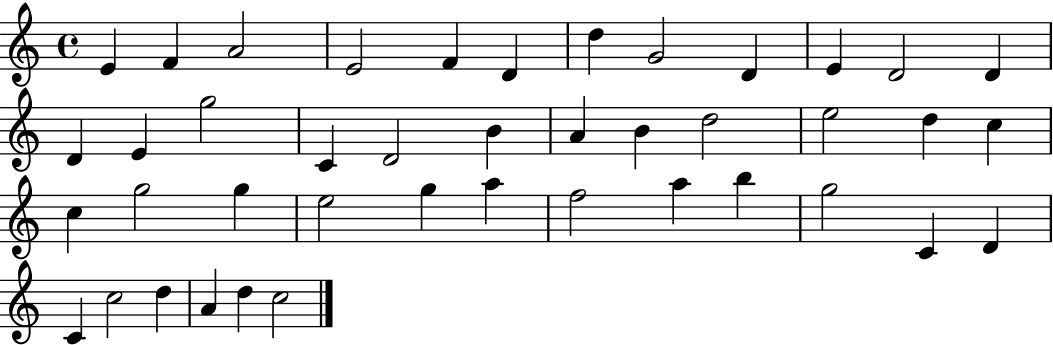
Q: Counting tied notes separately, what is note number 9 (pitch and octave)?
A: D4